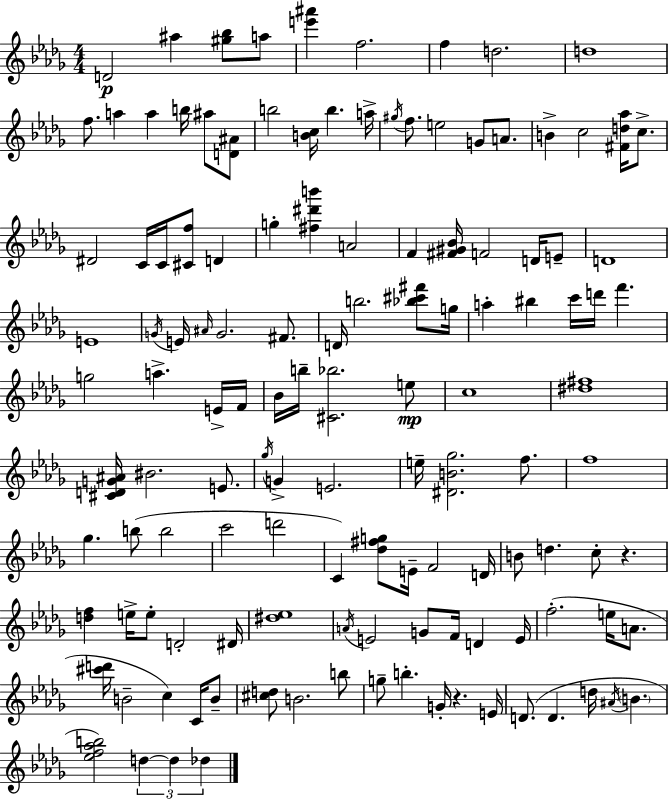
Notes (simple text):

D4/h A#5/q [G#5,Bb5]/e A5/e [E6,A#6]/q F5/h. F5/q D5/h. D5/w F5/e. A5/q A5/q B5/s A#5/e [D4,A#4]/e B5/h [B4,C5]/s B5/q. A5/s {G#5/s} F5/e. E5/h G4/e A4/e. B4/q C5/h [F#4,D5,Ab5]/s C5/e. D#4/h C4/s C4/s [C#4,F5]/e D4/q G5/q [F#5,D#6,B6]/q A4/h F4/q [F#4,G#4,Bb4]/s F4/h D4/s E4/e D4/w E4/w {G4/s} E4/s {A#4/s} G4/h. F#4/e. D4/s B5/h. [Bb5,C#6,F#6]/e G5/s A5/q B#5/q C6/s D6/s F6/q. G5/h A5/q. E4/s F4/s Bb4/s B5/s [C#4,Bb5]/h. E5/e C5/w [D#5,F#5]/w [C#4,D4,G4,A#4]/s B#4/h. E4/e. {Gb5/s} G4/q E4/h. E5/s [D#4,B4,Gb5]/h. F5/e. F5/w Gb5/q. B5/e B5/h C6/h D6/h C4/q [Db5,F#5,G5]/e E4/s F4/h D4/s B4/e D5/q. C5/e R/q. [D5,F5]/q E5/s E5/e D4/h D#4/s [D#5,Eb5]/w {A4/s} E4/h G4/e F4/s D4/q E4/s F5/h. E5/s A4/e. [C#6,D6]/s B4/h C5/q C4/s B4/e [C#5,D5]/e B4/h. B5/e G5/e B5/q. G4/s R/q. E4/s D4/e. D4/q. D5/s {A#4/s} B4/q. [Eb5,F5,Ab5,B5]/h 3(D5/q D5/q Db5/q)